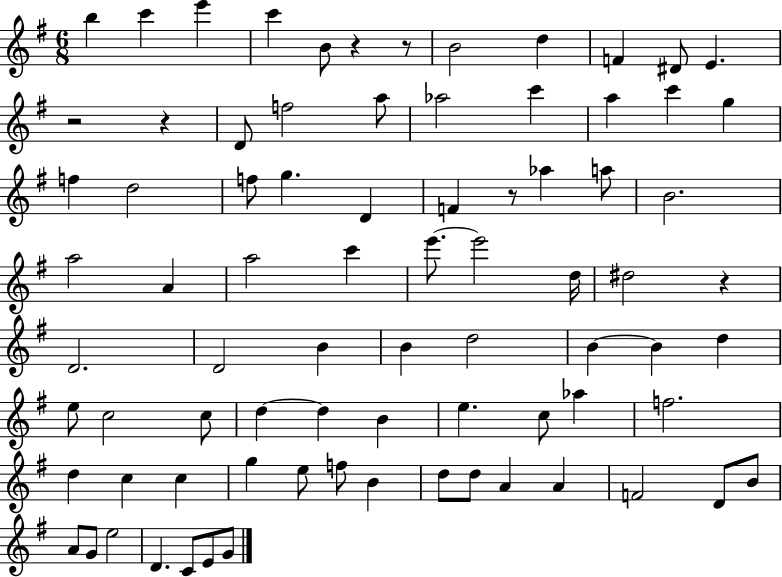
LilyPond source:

{
  \clef treble
  \numericTimeSignature
  \time 6/8
  \key g \major
  b''4 c'''4 e'''4 | c'''4 b'8 r4 r8 | b'2 d''4 | f'4 dis'8 e'4. | \break r2 r4 | d'8 f''2 a''8 | aes''2 c'''4 | a''4 c'''4 g''4 | \break f''4 d''2 | f''8 g''4. d'4 | f'4 r8 aes''4 a''8 | b'2. | \break a''2 a'4 | a''2 c'''4 | e'''8.~ e'''2 d''16 | dis''2 r4 | \break d'2. | d'2 b'4 | b'4 d''2 | b'4~ b'4 d''4 | \break e''8 c''2 c''8 | d''4~ d''4 b'4 | e''4. c''8 aes''4 | f''2. | \break d''4 c''4 c''4 | g''4 e''8 f''8 b'4 | d''8 d''8 a'4 a'4 | f'2 d'8 b'8 | \break a'8 g'8 e''2 | d'4. c'8 e'8 g'8 | \bar "|."
}